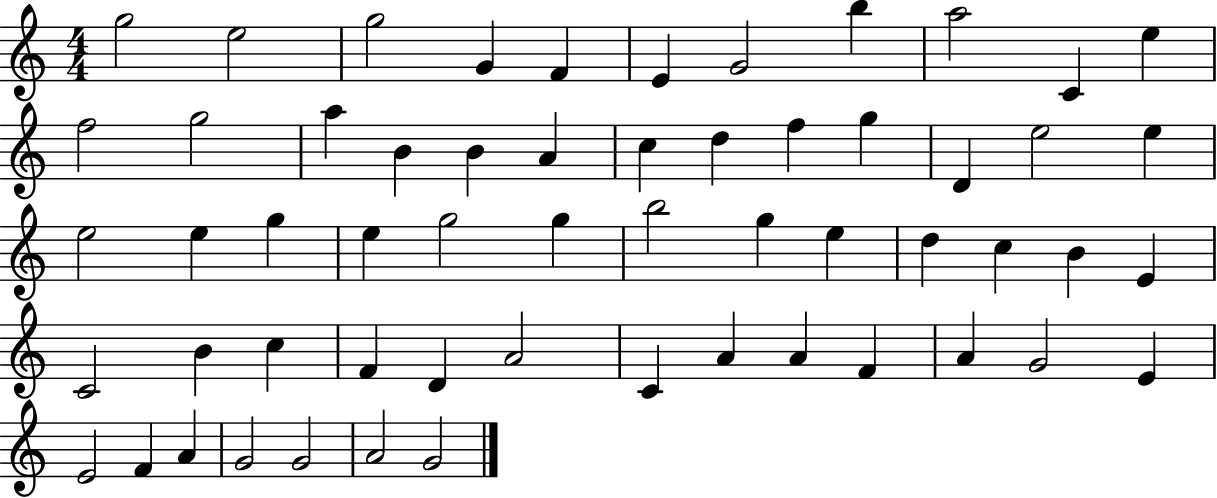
{
  \clef treble
  \numericTimeSignature
  \time 4/4
  \key c \major
  g''2 e''2 | g''2 g'4 f'4 | e'4 g'2 b''4 | a''2 c'4 e''4 | \break f''2 g''2 | a''4 b'4 b'4 a'4 | c''4 d''4 f''4 g''4 | d'4 e''2 e''4 | \break e''2 e''4 g''4 | e''4 g''2 g''4 | b''2 g''4 e''4 | d''4 c''4 b'4 e'4 | \break c'2 b'4 c''4 | f'4 d'4 a'2 | c'4 a'4 a'4 f'4 | a'4 g'2 e'4 | \break e'2 f'4 a'4 | g'2 g'2 | a'2 g'2 | \bar "|."
}